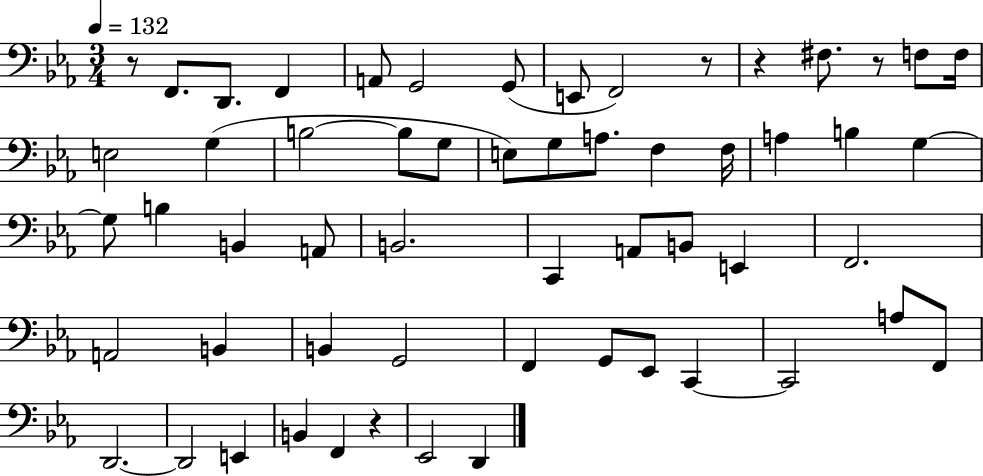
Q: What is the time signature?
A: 3/4